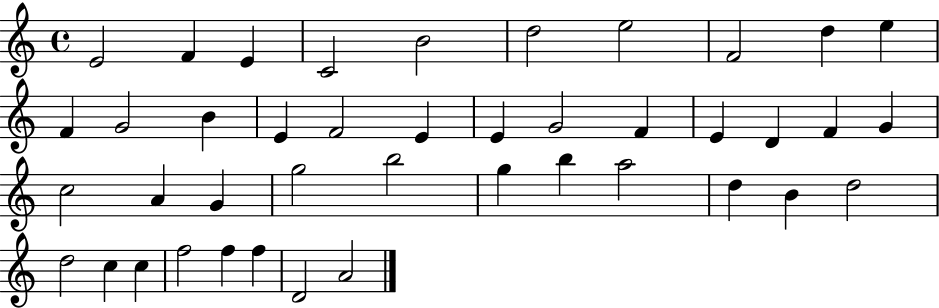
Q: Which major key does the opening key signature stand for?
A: C major